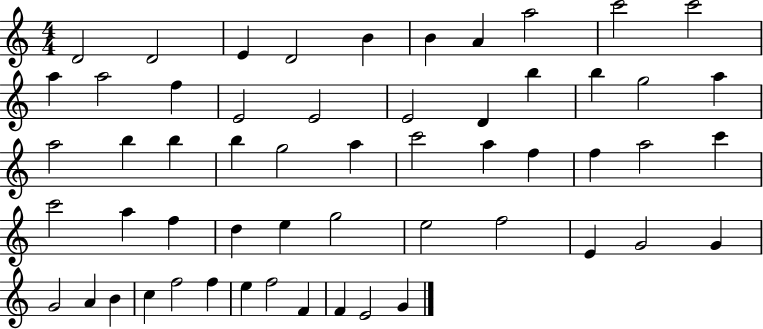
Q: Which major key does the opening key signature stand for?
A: C major